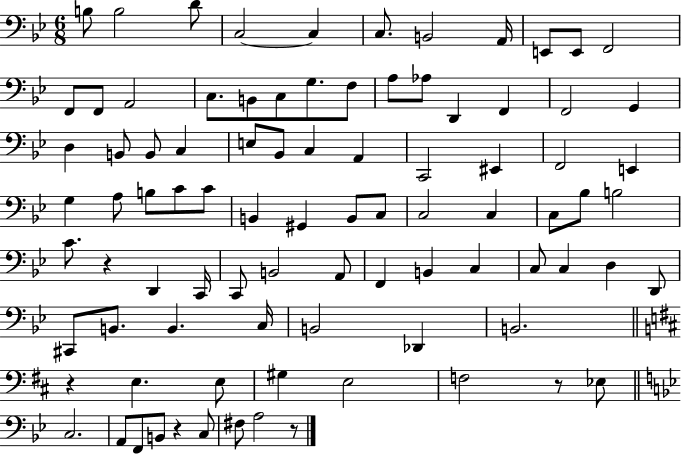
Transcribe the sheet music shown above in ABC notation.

X:1
T:
M:6/8
L:1/8
K:Bb clef=bass
=B, =B,4 D | C,4- C,2 | C,3/2 =B,,4 A,,/2 | =E,, =E,, F,,4 |
F,, F,, A,,4 | C,3/2 =B,, C, G,3/2 F, | A, _A, D,,2 F,,2 | F,,4 G,,2 |
D,2 =B,, =B,, C,2 | =E, B,, C,2 A,,2 | C,,4 ^E,,2 | F,,4 =E,,2 |
G,2 A, =B, C C | =B,,2 ^G,,2 =B,, C, | C,4 C,2 | C, B, =B,4 |
C3/2 z2 D,,2 C,,/2 | C,, =B,,4 A,, | F,,2 =B,,2 C,2 | C, C,2 D,2 D,, |
^C,, =B,,3/2 =B,,3 =C,/2 | =B,,4 _D,,2 | =B,,6 ||
K:Bm clef=bass
z2 E,3 E, | ^G,2 E,4 | =F,4 z _E, ||
K:Bb clef=bass
C,6 | A,, F,, =B,, z2 C, | ^F, A,4 z |]